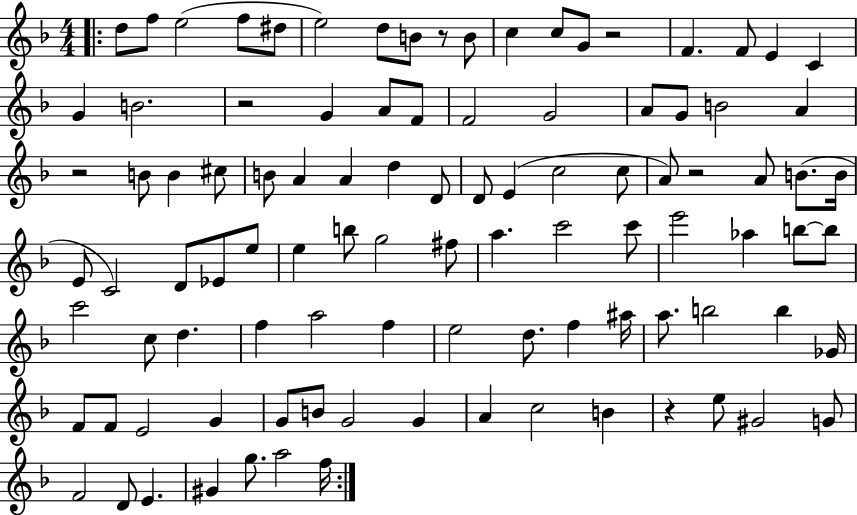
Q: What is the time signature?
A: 4/4